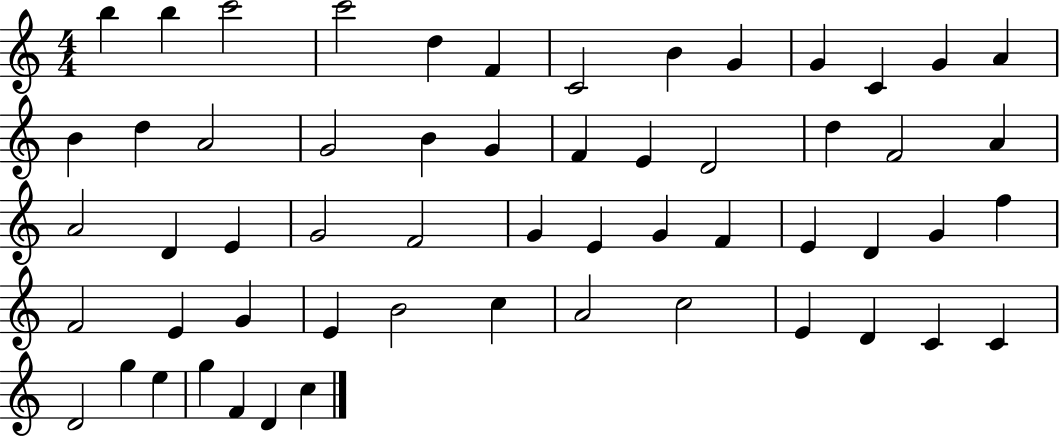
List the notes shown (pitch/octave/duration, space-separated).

B5/q B5/q C6/h C6/h D5/q F4/q C4/h B4/q G4/q G4/q C4/q G4/q A4/q B4/q D5/q A4/h G4/h B4/q G4/q F4/q E4/q D4/h D5/q F4/h A4/q A4/h D4/q E4/q G4/h F4/h G4/q E4/q G4/q F4/q E4/q D4/q G4/q F5/q F4/h E4/q G4/q E4/q B4/h C5/q A4/h C5/h E4/q D4/q C4/q C4/q D4/h G5/q E5/q G5/q F4/q D4/q C5/q